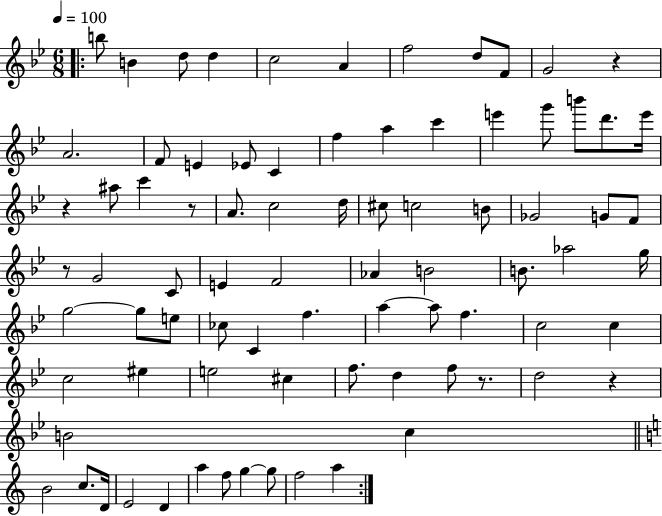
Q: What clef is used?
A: treble